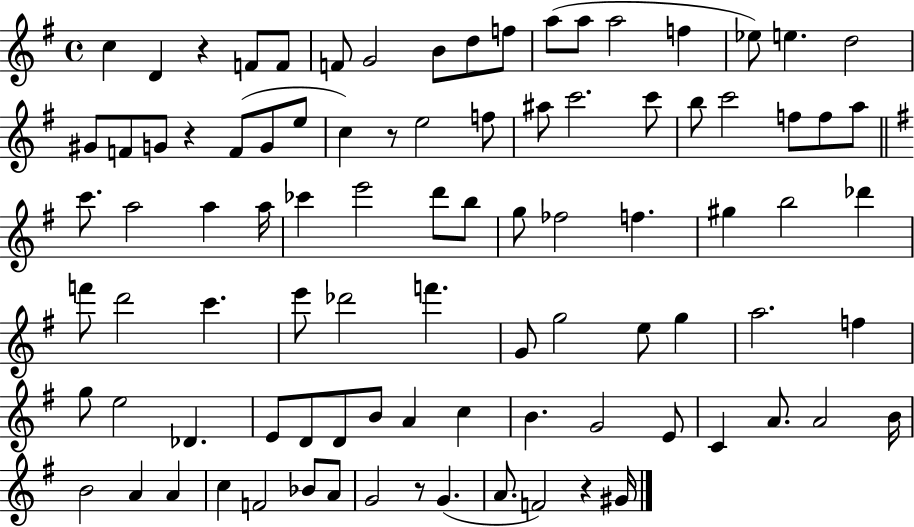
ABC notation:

X:1
T:
M:C
L:1/8
K:G
c2 D2 z2 =F =F | =F G4 B d =f | (a a a4 =f2 | _e) =e3 d4 |
^G =F =G z2 (=F =G e | c2) z e4 =f | ^a c'6 c' | b c'4 =f =f a ||
K:G
c'3/2 a4 a2 a/2 | _c'2 e'4 d' b | g _f4 =f3 | ^g2 b4 _d'2 |
=f' d'4 c'3 | e' _d'4 =f'3 | G g4 e g2 | a6 =f2 |
g e4 _D3 | E D D B A2 c2 | B3 G4 E | C2 A3/2 A4 B/2 |
B4 A2 A2 | c2 =F4 _B A | G4 z (G3 | A3/2 =F4) z2 ^G/2 |]